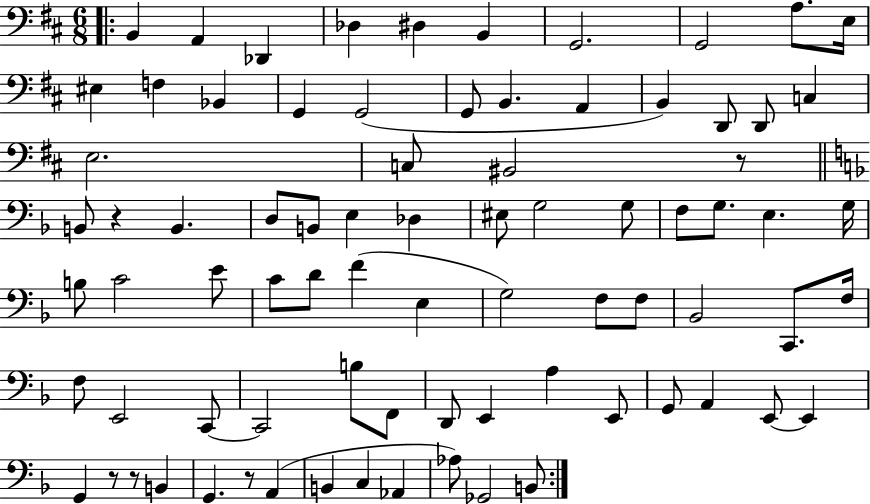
B2/q A2/q Db2/q Db3/q D#3/q B2/q G2/h. G2/h A3/e. E3/s E#3/q F3/q Bb2/q G2/q G2/h G2/e B2/q. A2/q B2/q D2/e D2/e C3/q E3/h. C3/e B#2/h R/e B2/e R/q B2/q. D3/e B2/e E3/q Db3/q E#3/e G3/h G3/e F3/e G3/e. E3/q. G3/s B3/e C4/h E4/e C4/e D4/e F4/q E3/q G3/h F3/e F3/e Bb2/h C2/e. F3/s F3/e E2/h C2/e C2/h B3/e F2/e D2/e E2/q A3/q E2/e G2/e A2/q E2/e E2/q G2/q R/e R/e B2/q G2/q. R/e A2/q B2/q C3/q Ab2/q Ab3/e Gb2/h B2/e